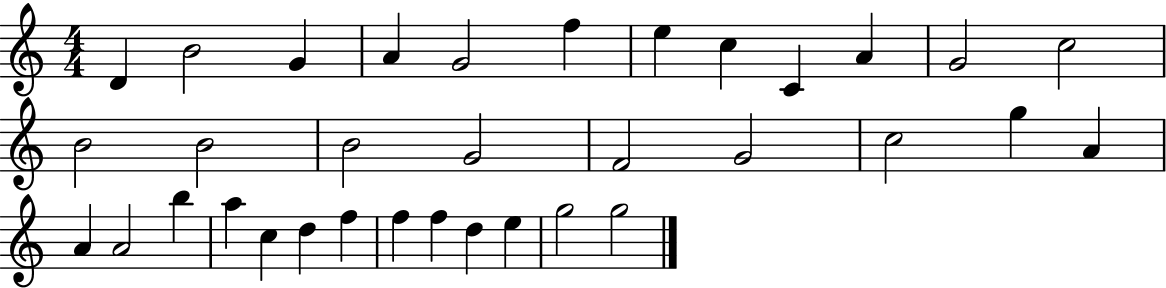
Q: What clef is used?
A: treble